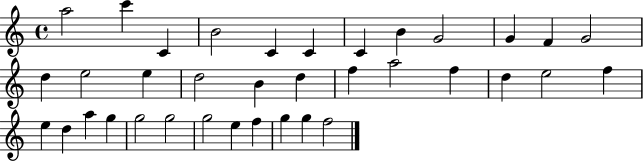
{
  \clef treble
  \time 4/4
  \defaultTimeSignature
  \key c \major
  a''2 c'''4 c'4 | b'2 c'4 c'4 | c'4 b'4 g'2 | g'4 f'4 g'2 | \break d''4 e''2 e''4 | d''2 b'4 d''4 | f''4 a''2 f''4 | d''4 e''2 f''4 | \break e''4 d''4 a''4 g''4 | g''2 g''2 | g''2 e''4 f''4 | g''4 g''4 f''2 | \break \bar "|."
}